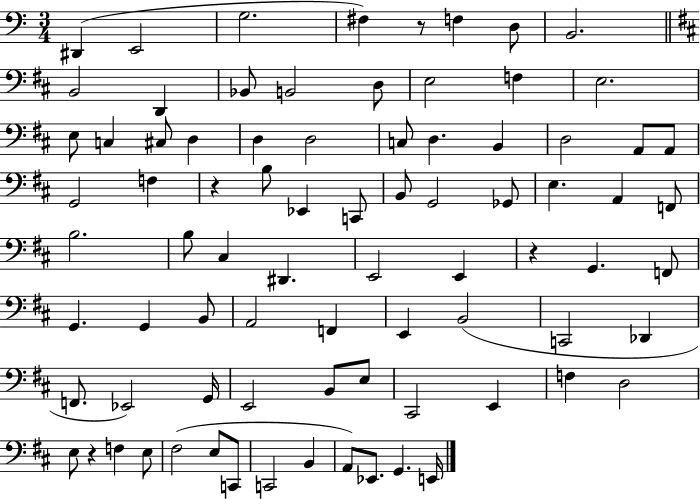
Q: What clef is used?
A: bass